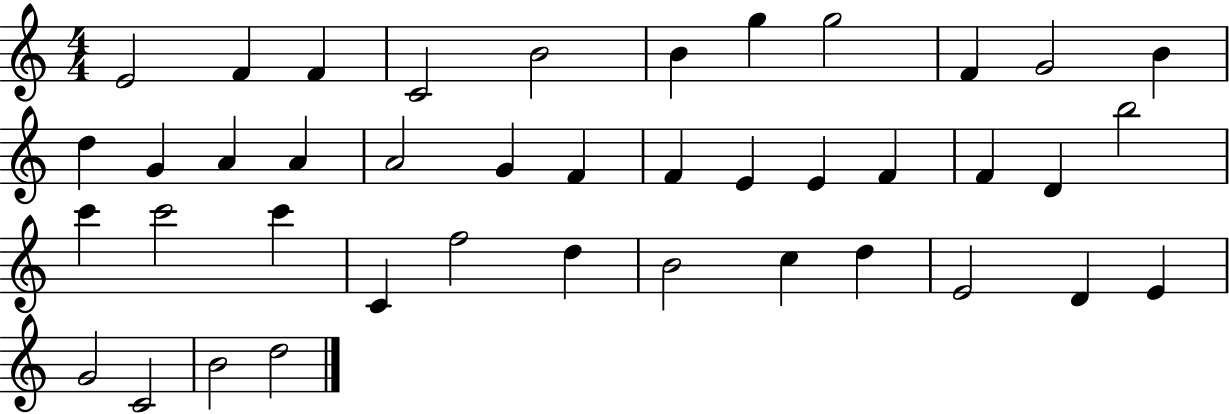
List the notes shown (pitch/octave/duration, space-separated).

E4/h F4/q F4/q C4/h B4/h B4/q G5/q G5/h F4/q G4/h B4/q D5/q G4/q A4/q A4/q A4/h G4/q F4/q F4/q E4/q E4/q F4/q F4/q D4/q B5/h C6/q C6/h C6/q C4/q F5/h D5/q B4/h C5/q D5/q E4/h D4/q E4/q G4/h C4/h B4/h D5/h